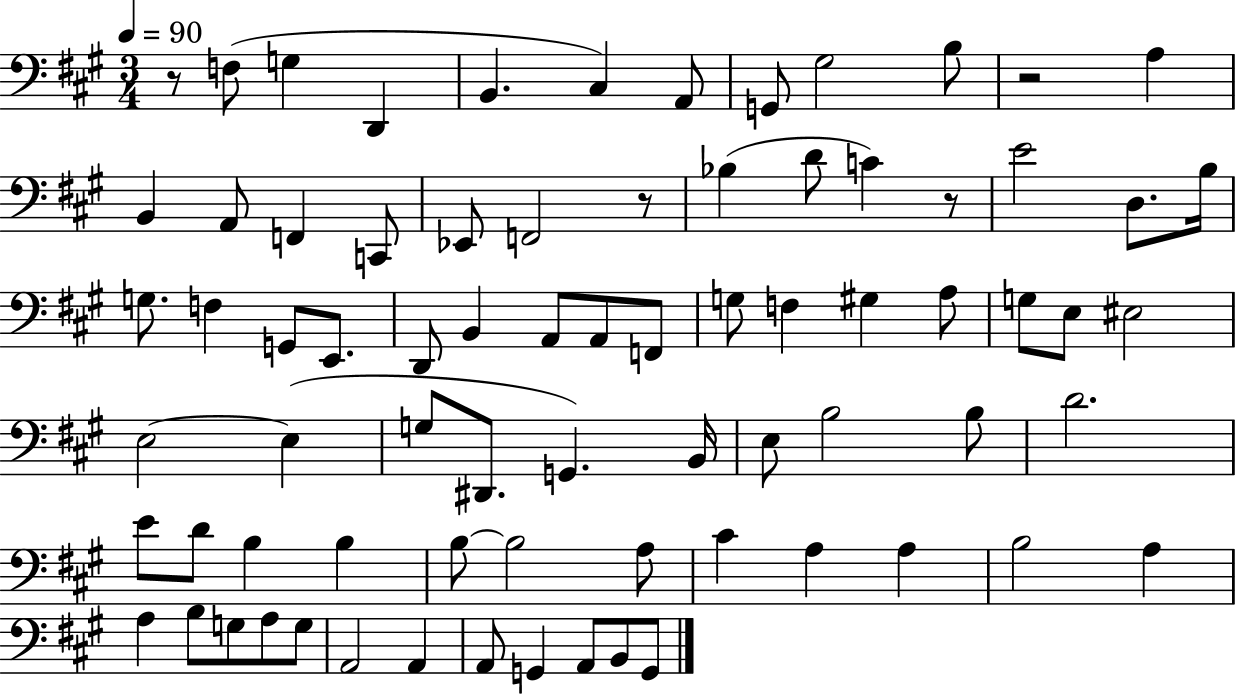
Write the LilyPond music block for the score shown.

{
  \clef bass
  \numericTimeSignature
  \time 3/4
  \key a \major
  \tempo 4 = 90
  r8 f8( g4 d,4 | b,4. cis4) a,8 | g,8 gis2 b8 | r2 a4 | \break b,4 a,8 f,4 c,8 | ees,8 f,2 r8 | bes4( d'8 c'4) r8 | e'2 d8. b16 | \break g8. f4 g,8 e,8. | d,8 b,4 a,8 a,8 f,8 | g8 f4 gis4 a8 | g8 e8 eis2 | \break e2~ e4( | g8 dis,8. g,4.) b,16 | e8 b2 b8 | d'2. | \break e'8 d'8 b4 b4 | b8~ b2 a8 | cis'4 a4 a4 | b2 a4 | \break a4 b8 g8 a8 g8 | a,2 a,4 | a,8 g,4 a,8 b,8 g,8 | \bar "|."
}